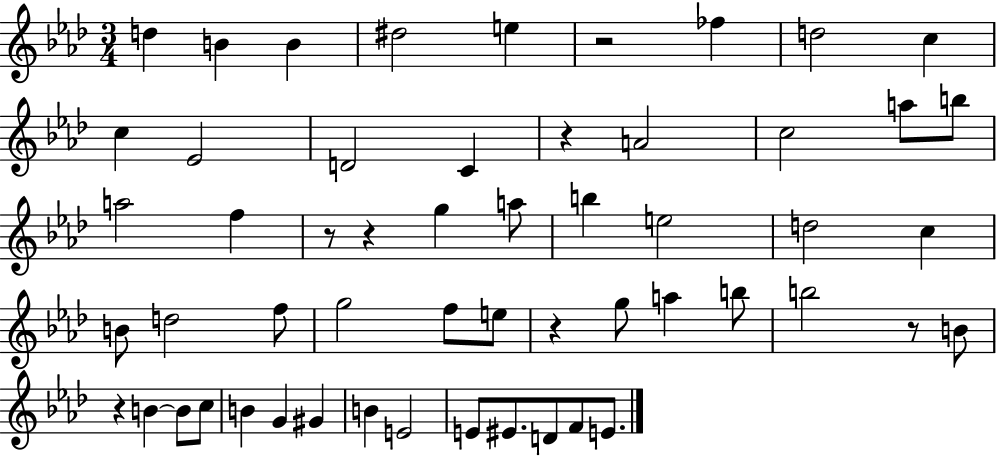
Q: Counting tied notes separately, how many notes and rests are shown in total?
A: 55